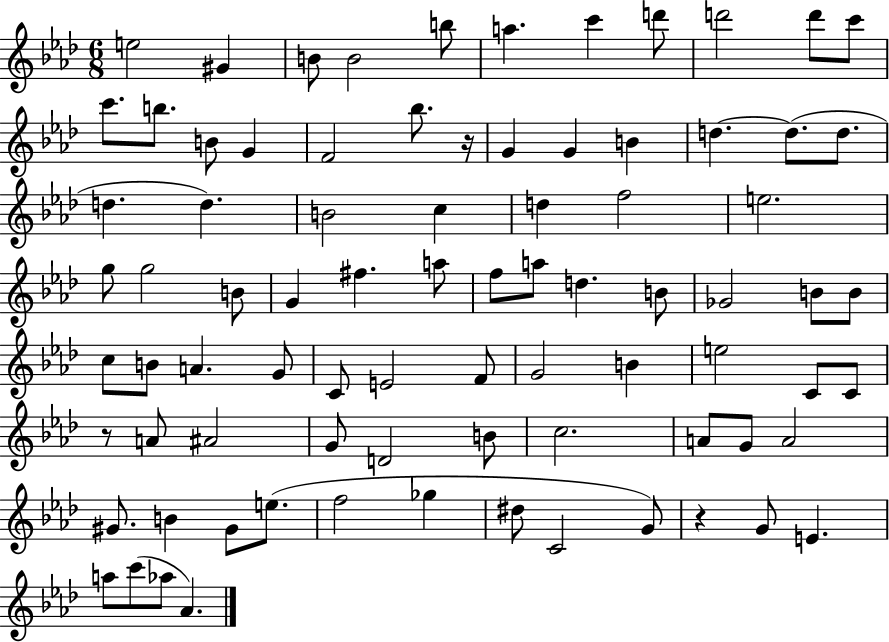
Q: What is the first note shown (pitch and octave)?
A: E5